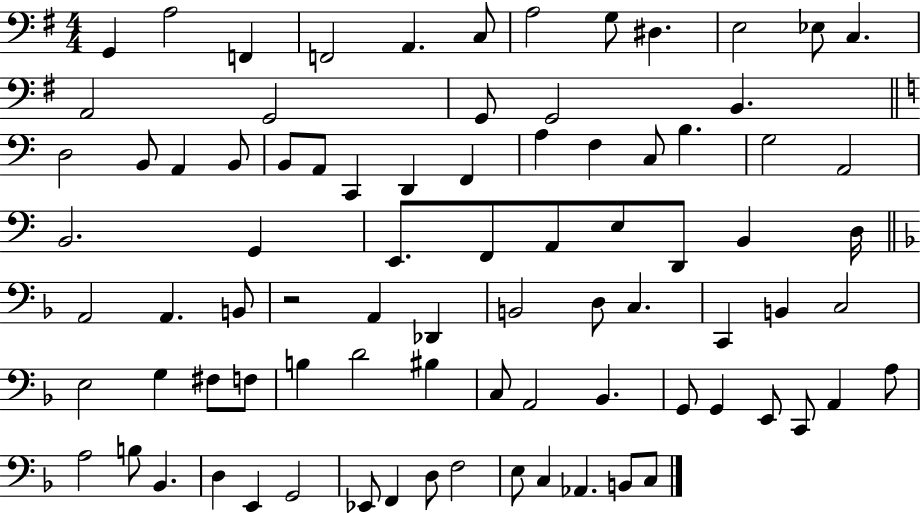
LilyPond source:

{
  \clef bass
  \numericTimeSignature
  \time 4/4
  \key g \major
  g,4 a2 f,4 | f,2 a,4. c8 | a2 g8 dis4. | e2 ees8 c4. | \break a,2 g,2 | g,8 g,2 b,4. | \bar "||" \break \key c \major d2 b,8 a,4 b,8 | b,8 a,8 c,4 d,4 f,4 | a4 f4 c8 b4. | g2 a,2 | \break b,2. g,4 | e,8. f,8 a,8 e8 d,8 b,4 d16 | \bar "||" \break \key f \major a,2 a,4. b,8 | r2 a,4 des,4 | b,2 d8 c4. | c,4 b,4 c2 | \break e2 g4 fis8 f8 | b4 d'2 bis4 | c8 a,2 bes,4. | g,8 g,4 e,8 c,8 a,4 a8 | \break a2 b8 bes,4. | d4 e,4 g,2 | ees,8 f,4 d8 f2 | e8 c4 aes,4. b,8 c8 | \break \bar "|."
}